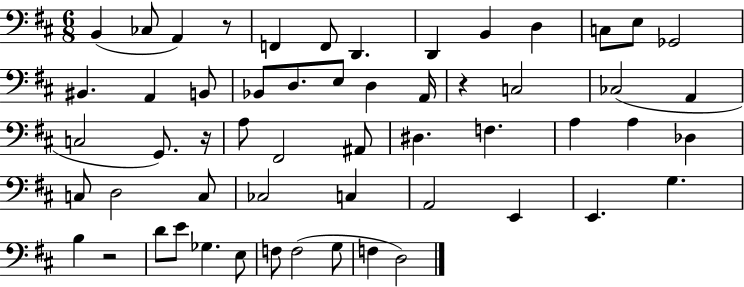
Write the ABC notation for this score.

X:1
T:
M:6/8
L:1/8
K:D clef=bass
(B,,2 _C, A,,2) z | =F,,2 =F,, D,,3 | D,,2 B,,2 D,2 | =C, E, _G,,4 |
^B,,3 A,,2 =B,, | _B,, D,3/2 E, D,2 A,,/2 | z2 =C,4 | (_C,4 A,,2 |
=C,4 G,,3/2) z/2 | A, F,,4 ^A,, | ^D,3 =F,3 | A,2 A,2 _D,2 |
=C, D,4 =C, | _C,4 =C,2 | A,,4 E,,2 | E,,3 G,3 |
B,2 z4 | D E _G,3 E, | =F, (=F,4 G, | =F,2 D,4) |]